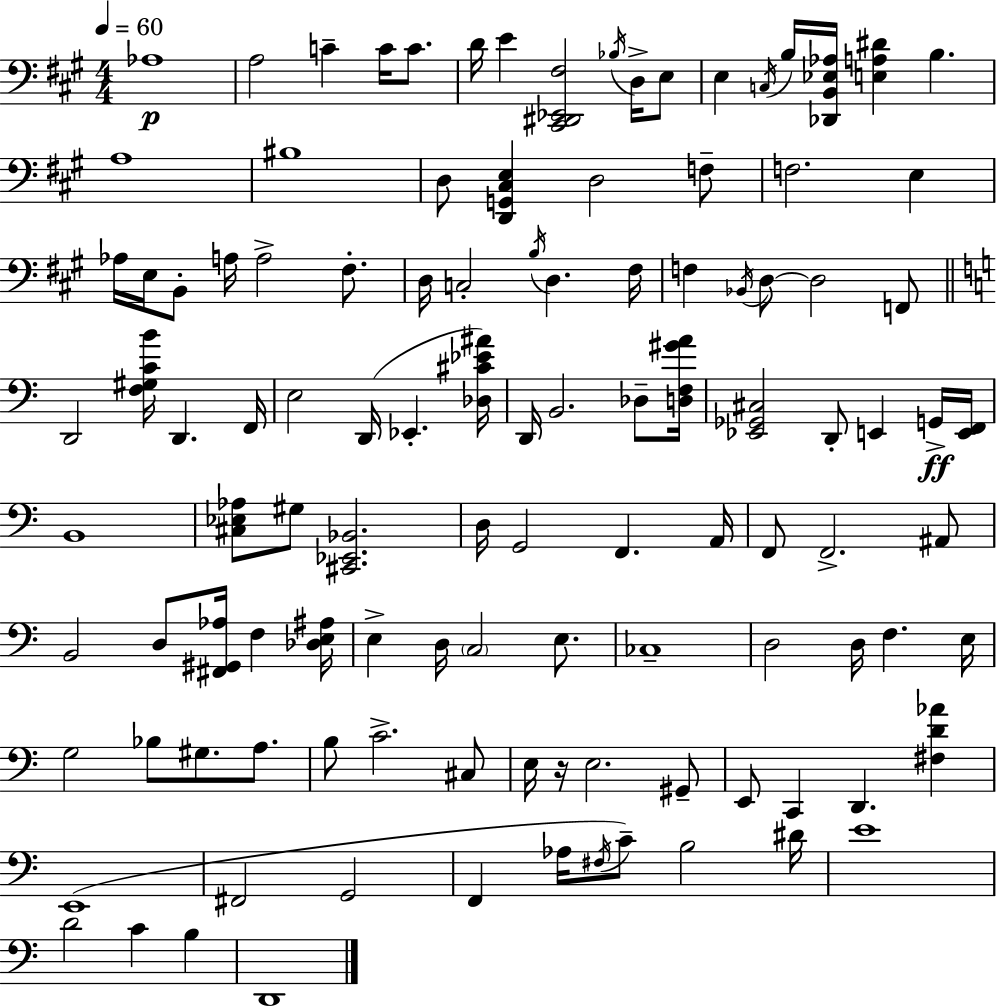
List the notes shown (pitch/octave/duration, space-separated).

Ab3/w A3/h C4/q C4/s C4/e. D4/s E4/q [C#2,D#2,Eb2,F#3]/h {Bb3/s} D3/s E3/e E3/q {C3/s} B3/s [Db2,B2,Eb3,Ab3]/s [E3,A3,D#4]/q B3/q. A3/w B#3/w D3/e [D2,G2,C#3,E3]/q D3/h F3/e F3/h. E3/q Ab3/s E3/s B2/e A3/s A3/h F#3/e. D3/s C3/h {B3/s} D3/q. F#3/s F3/q {Bb2/s} D3/e D3/h F2/e D2/h [F3,G#3,C4,B4]/s D2/q. F2/s E3/h D2/s Eb2/q. [Db3,C#4,Eb4,A#4]/s D2/s B2/h. Db3/e [D3,F3,G#4,A4]/s [Eb2,Gb2,C#3]/h D2/e E2/q G2/s [E2,F2]/s B2/w [C#3,Eb3,Ab3]/e G#3/e [C#2,Eb2,Bb2]/h. D3/s G2/h F2/q. A2/s F2/e F2/h. A#2/e B2/h D3/e [F#2,G#2,Ab3]/s F3/q [Db3,E3,A#3]/s E3/q D3/s C3/h E3/e. Cb3/w D3/h D3/s F3/q. E3/s G3/h Bb3/e G#3/e. A3/e. B3/e C4/h. C#3/e E3/s R/s E3/h. G#2/e E2/e C2/q D2/q. [F#3,D4,Ab4]/q E2/w F#2/h G2/h F2/q Ab3/s {F#3/s} C4/e B3/h D#4/s E4/w D4/h C4/q B3/q D2/w